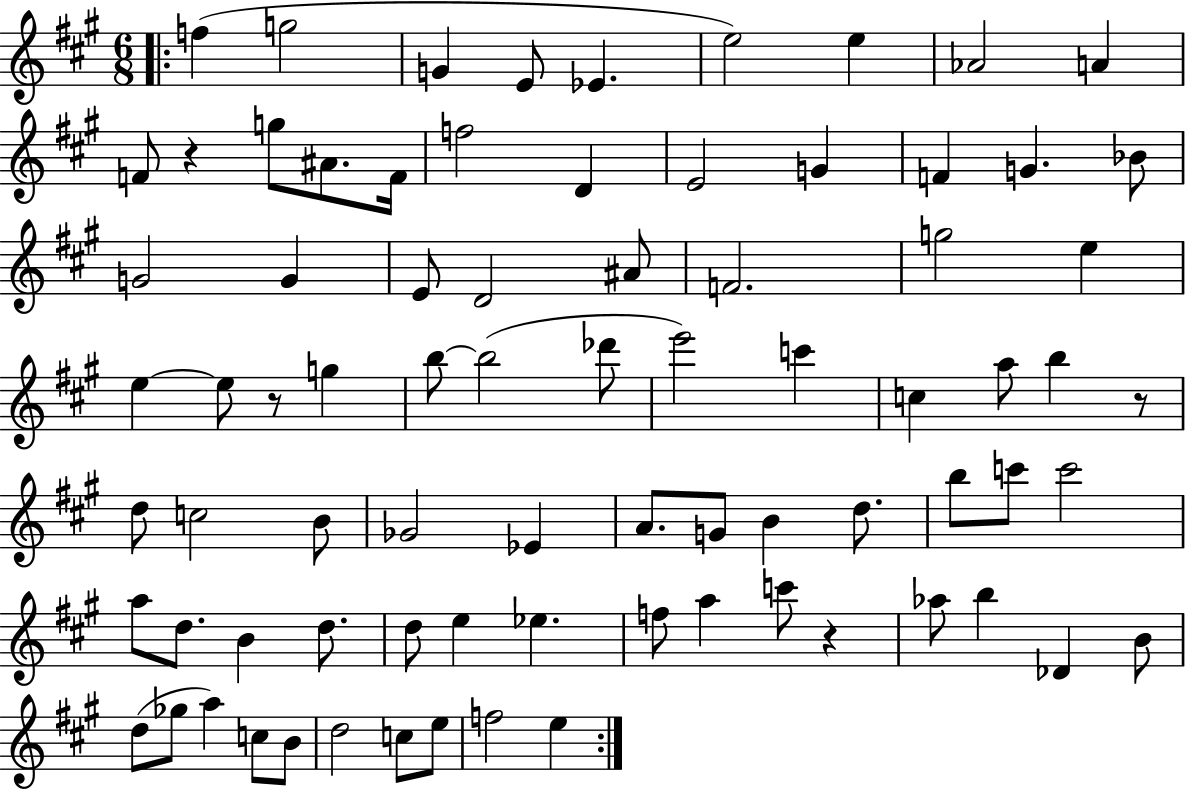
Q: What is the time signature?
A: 6/8